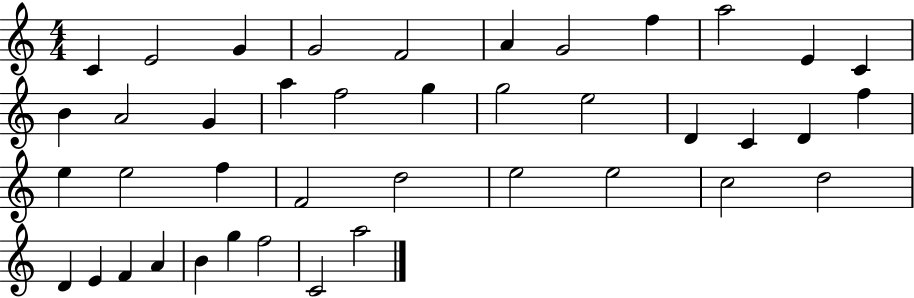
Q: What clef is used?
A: treble